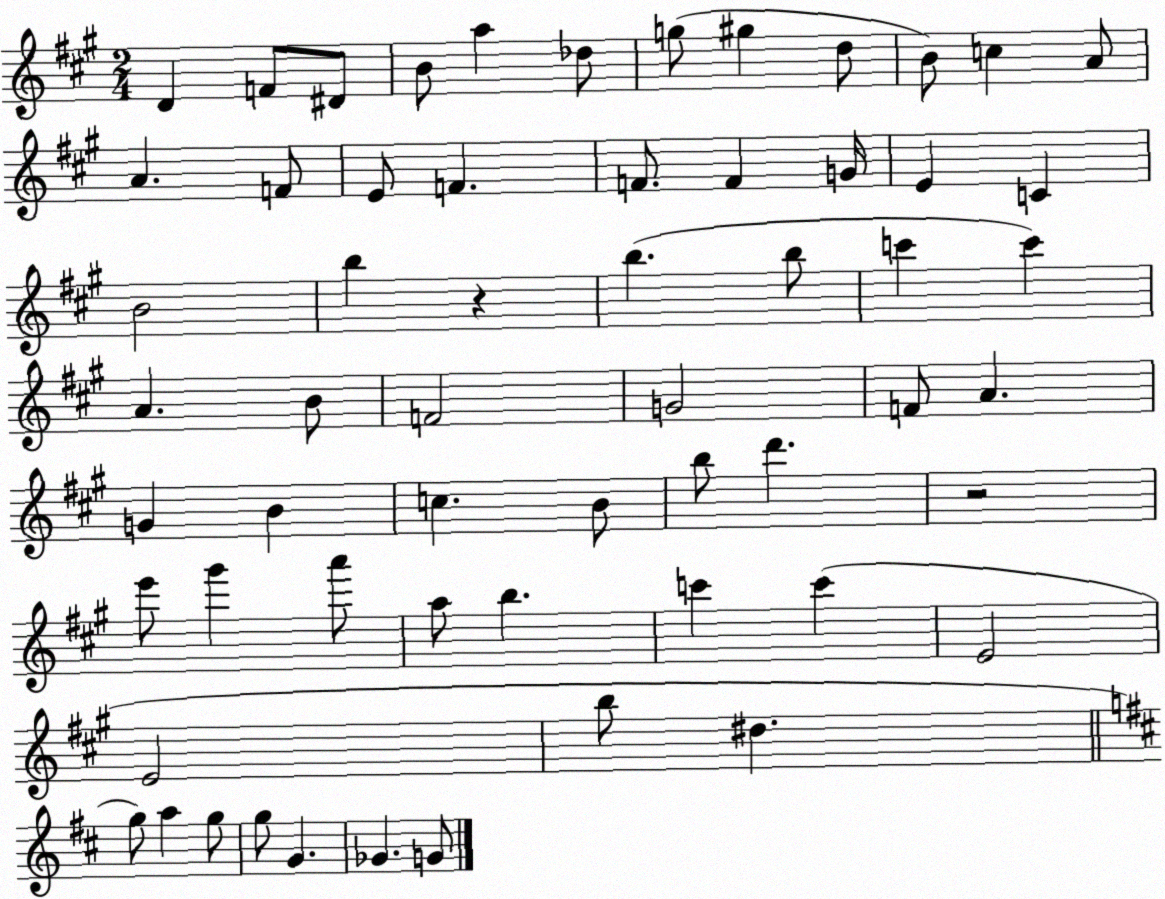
X:1
T:
M:2/4
L:1/8
K:A
D2 =F ^D | B a2 _d | (=g ^g2 d | B) =c2 A |
A3 =F | E =F3 | =F3/2 =F2 =G/2 | E2 =C2 |
B4 | b2 z2 | (b3 b | =c'2 =c'2) |
A3 B | =F4 | =G4 | =F A3 |
=G2 B2 | =c3 B | b d'3 | z4 |
e' g'2 a' | a b3 | =c'2 (=c'2 | E4 |
E4 | b ^d3 ||
K:D
g) a2 g | g G3 | _G3 =G |]